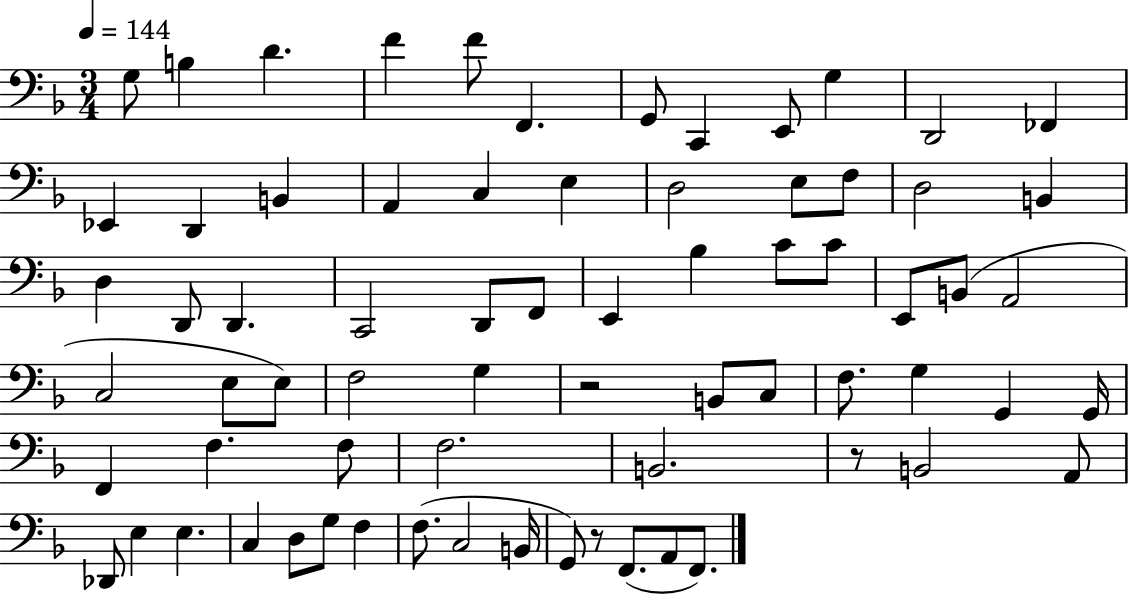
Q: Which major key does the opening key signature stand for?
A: F major